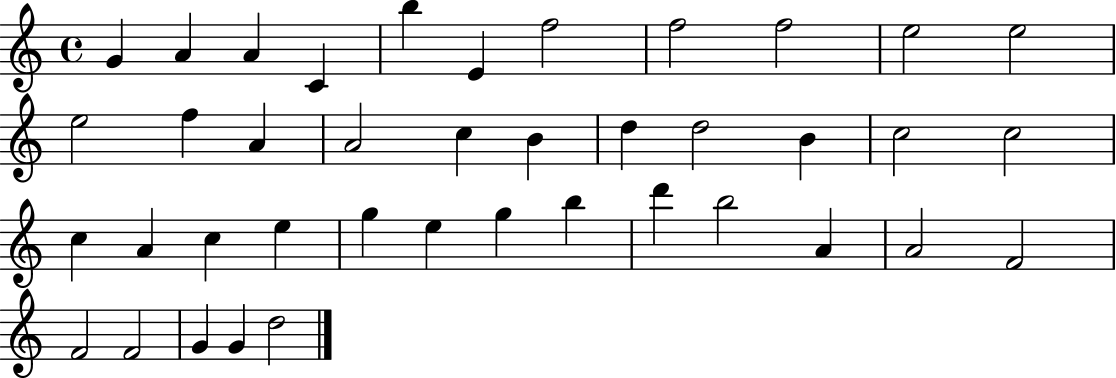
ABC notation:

X:1
T:
M:C
L:1/8
K:C
G2 A2 A2 C2 | b2 E2 f4 | f4 f4 | e4 e4 |
e4 f2 A2 | A4 c2 B2 | d2 d4 B2 | c4 c4 |
c2 A2 c2 e2 | g2 e2 g2 b2 | d'2 b4 A2 | A4 F4 |
F4 F4 | G2 G2 d4 |]